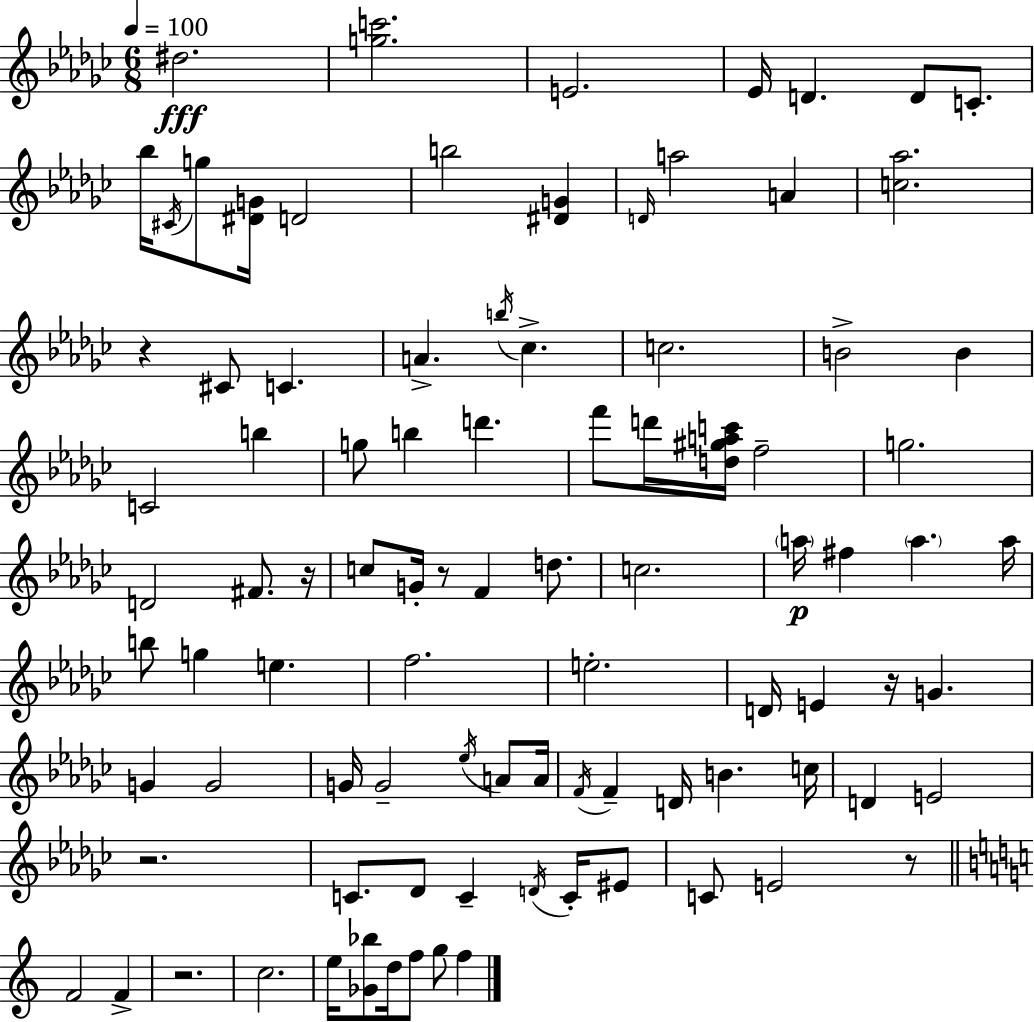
X:1
T:
M:6/8
L:1/8
Q:1/4=100
K:Ebm
!fff!^d6 | [=g=c']6 | =E6 | E/2 =D3 =D .=C3/2 |
b/2 {/^C/2} =g [^D=G]/2 =D4 | =b4 [^D=G]2 | {=D/2} =a4 =A2 | [=ca]6 |
z2 ^C =C3 | !accent!=A3 {/=b/2} !accent!c3 | =c6 | !accent!=B4 =B2 |
=C4 =b2 | =g =b2 =d'3 | f' =d'/2 [=d^g=a=c']/2 !tenuto!f4 | =g6 |
=D4 ^F3/2 z/2 | =c .=G/2 z F2 =d3/2 | =c6 | !p!=a/2 ^f2 =a3 =a/2 |
=b =g2 =e3 | f6 | .=e6 | =D/2 =E2 z/2 =G3 |
=G2 =G4 | =G/2 !tenuto!=G4 {/e/2} =A =A/2 | {/F/2} !tenuto!F2 =D/2 =B3 =c/2 | =D2 =E4 |
z6 | =C3/2 D !tenuto!=C2 {/=D/2} .=C/2 ^E | =C =E4 z ||
K:C
F4 !accent!F2 | z6 | c6 | e/2 [_G_b] d/2 f =g f2 |]